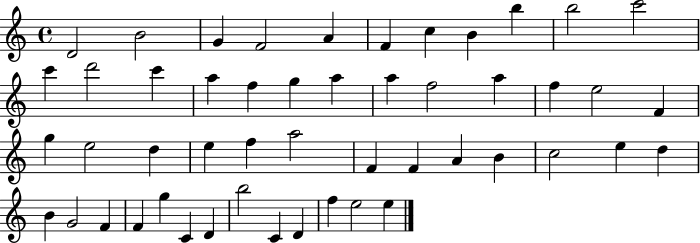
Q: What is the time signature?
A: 4/4